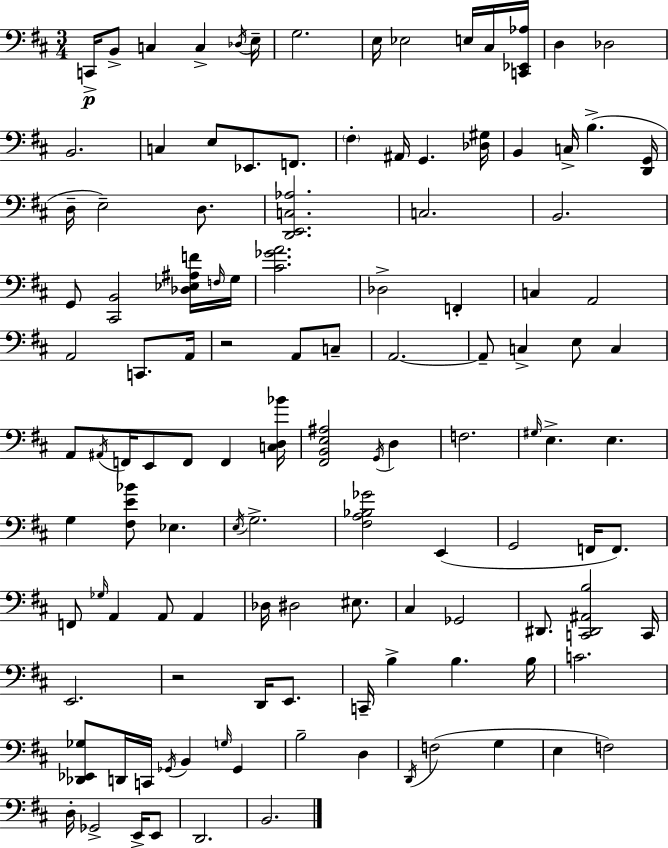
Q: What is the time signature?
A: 3/4